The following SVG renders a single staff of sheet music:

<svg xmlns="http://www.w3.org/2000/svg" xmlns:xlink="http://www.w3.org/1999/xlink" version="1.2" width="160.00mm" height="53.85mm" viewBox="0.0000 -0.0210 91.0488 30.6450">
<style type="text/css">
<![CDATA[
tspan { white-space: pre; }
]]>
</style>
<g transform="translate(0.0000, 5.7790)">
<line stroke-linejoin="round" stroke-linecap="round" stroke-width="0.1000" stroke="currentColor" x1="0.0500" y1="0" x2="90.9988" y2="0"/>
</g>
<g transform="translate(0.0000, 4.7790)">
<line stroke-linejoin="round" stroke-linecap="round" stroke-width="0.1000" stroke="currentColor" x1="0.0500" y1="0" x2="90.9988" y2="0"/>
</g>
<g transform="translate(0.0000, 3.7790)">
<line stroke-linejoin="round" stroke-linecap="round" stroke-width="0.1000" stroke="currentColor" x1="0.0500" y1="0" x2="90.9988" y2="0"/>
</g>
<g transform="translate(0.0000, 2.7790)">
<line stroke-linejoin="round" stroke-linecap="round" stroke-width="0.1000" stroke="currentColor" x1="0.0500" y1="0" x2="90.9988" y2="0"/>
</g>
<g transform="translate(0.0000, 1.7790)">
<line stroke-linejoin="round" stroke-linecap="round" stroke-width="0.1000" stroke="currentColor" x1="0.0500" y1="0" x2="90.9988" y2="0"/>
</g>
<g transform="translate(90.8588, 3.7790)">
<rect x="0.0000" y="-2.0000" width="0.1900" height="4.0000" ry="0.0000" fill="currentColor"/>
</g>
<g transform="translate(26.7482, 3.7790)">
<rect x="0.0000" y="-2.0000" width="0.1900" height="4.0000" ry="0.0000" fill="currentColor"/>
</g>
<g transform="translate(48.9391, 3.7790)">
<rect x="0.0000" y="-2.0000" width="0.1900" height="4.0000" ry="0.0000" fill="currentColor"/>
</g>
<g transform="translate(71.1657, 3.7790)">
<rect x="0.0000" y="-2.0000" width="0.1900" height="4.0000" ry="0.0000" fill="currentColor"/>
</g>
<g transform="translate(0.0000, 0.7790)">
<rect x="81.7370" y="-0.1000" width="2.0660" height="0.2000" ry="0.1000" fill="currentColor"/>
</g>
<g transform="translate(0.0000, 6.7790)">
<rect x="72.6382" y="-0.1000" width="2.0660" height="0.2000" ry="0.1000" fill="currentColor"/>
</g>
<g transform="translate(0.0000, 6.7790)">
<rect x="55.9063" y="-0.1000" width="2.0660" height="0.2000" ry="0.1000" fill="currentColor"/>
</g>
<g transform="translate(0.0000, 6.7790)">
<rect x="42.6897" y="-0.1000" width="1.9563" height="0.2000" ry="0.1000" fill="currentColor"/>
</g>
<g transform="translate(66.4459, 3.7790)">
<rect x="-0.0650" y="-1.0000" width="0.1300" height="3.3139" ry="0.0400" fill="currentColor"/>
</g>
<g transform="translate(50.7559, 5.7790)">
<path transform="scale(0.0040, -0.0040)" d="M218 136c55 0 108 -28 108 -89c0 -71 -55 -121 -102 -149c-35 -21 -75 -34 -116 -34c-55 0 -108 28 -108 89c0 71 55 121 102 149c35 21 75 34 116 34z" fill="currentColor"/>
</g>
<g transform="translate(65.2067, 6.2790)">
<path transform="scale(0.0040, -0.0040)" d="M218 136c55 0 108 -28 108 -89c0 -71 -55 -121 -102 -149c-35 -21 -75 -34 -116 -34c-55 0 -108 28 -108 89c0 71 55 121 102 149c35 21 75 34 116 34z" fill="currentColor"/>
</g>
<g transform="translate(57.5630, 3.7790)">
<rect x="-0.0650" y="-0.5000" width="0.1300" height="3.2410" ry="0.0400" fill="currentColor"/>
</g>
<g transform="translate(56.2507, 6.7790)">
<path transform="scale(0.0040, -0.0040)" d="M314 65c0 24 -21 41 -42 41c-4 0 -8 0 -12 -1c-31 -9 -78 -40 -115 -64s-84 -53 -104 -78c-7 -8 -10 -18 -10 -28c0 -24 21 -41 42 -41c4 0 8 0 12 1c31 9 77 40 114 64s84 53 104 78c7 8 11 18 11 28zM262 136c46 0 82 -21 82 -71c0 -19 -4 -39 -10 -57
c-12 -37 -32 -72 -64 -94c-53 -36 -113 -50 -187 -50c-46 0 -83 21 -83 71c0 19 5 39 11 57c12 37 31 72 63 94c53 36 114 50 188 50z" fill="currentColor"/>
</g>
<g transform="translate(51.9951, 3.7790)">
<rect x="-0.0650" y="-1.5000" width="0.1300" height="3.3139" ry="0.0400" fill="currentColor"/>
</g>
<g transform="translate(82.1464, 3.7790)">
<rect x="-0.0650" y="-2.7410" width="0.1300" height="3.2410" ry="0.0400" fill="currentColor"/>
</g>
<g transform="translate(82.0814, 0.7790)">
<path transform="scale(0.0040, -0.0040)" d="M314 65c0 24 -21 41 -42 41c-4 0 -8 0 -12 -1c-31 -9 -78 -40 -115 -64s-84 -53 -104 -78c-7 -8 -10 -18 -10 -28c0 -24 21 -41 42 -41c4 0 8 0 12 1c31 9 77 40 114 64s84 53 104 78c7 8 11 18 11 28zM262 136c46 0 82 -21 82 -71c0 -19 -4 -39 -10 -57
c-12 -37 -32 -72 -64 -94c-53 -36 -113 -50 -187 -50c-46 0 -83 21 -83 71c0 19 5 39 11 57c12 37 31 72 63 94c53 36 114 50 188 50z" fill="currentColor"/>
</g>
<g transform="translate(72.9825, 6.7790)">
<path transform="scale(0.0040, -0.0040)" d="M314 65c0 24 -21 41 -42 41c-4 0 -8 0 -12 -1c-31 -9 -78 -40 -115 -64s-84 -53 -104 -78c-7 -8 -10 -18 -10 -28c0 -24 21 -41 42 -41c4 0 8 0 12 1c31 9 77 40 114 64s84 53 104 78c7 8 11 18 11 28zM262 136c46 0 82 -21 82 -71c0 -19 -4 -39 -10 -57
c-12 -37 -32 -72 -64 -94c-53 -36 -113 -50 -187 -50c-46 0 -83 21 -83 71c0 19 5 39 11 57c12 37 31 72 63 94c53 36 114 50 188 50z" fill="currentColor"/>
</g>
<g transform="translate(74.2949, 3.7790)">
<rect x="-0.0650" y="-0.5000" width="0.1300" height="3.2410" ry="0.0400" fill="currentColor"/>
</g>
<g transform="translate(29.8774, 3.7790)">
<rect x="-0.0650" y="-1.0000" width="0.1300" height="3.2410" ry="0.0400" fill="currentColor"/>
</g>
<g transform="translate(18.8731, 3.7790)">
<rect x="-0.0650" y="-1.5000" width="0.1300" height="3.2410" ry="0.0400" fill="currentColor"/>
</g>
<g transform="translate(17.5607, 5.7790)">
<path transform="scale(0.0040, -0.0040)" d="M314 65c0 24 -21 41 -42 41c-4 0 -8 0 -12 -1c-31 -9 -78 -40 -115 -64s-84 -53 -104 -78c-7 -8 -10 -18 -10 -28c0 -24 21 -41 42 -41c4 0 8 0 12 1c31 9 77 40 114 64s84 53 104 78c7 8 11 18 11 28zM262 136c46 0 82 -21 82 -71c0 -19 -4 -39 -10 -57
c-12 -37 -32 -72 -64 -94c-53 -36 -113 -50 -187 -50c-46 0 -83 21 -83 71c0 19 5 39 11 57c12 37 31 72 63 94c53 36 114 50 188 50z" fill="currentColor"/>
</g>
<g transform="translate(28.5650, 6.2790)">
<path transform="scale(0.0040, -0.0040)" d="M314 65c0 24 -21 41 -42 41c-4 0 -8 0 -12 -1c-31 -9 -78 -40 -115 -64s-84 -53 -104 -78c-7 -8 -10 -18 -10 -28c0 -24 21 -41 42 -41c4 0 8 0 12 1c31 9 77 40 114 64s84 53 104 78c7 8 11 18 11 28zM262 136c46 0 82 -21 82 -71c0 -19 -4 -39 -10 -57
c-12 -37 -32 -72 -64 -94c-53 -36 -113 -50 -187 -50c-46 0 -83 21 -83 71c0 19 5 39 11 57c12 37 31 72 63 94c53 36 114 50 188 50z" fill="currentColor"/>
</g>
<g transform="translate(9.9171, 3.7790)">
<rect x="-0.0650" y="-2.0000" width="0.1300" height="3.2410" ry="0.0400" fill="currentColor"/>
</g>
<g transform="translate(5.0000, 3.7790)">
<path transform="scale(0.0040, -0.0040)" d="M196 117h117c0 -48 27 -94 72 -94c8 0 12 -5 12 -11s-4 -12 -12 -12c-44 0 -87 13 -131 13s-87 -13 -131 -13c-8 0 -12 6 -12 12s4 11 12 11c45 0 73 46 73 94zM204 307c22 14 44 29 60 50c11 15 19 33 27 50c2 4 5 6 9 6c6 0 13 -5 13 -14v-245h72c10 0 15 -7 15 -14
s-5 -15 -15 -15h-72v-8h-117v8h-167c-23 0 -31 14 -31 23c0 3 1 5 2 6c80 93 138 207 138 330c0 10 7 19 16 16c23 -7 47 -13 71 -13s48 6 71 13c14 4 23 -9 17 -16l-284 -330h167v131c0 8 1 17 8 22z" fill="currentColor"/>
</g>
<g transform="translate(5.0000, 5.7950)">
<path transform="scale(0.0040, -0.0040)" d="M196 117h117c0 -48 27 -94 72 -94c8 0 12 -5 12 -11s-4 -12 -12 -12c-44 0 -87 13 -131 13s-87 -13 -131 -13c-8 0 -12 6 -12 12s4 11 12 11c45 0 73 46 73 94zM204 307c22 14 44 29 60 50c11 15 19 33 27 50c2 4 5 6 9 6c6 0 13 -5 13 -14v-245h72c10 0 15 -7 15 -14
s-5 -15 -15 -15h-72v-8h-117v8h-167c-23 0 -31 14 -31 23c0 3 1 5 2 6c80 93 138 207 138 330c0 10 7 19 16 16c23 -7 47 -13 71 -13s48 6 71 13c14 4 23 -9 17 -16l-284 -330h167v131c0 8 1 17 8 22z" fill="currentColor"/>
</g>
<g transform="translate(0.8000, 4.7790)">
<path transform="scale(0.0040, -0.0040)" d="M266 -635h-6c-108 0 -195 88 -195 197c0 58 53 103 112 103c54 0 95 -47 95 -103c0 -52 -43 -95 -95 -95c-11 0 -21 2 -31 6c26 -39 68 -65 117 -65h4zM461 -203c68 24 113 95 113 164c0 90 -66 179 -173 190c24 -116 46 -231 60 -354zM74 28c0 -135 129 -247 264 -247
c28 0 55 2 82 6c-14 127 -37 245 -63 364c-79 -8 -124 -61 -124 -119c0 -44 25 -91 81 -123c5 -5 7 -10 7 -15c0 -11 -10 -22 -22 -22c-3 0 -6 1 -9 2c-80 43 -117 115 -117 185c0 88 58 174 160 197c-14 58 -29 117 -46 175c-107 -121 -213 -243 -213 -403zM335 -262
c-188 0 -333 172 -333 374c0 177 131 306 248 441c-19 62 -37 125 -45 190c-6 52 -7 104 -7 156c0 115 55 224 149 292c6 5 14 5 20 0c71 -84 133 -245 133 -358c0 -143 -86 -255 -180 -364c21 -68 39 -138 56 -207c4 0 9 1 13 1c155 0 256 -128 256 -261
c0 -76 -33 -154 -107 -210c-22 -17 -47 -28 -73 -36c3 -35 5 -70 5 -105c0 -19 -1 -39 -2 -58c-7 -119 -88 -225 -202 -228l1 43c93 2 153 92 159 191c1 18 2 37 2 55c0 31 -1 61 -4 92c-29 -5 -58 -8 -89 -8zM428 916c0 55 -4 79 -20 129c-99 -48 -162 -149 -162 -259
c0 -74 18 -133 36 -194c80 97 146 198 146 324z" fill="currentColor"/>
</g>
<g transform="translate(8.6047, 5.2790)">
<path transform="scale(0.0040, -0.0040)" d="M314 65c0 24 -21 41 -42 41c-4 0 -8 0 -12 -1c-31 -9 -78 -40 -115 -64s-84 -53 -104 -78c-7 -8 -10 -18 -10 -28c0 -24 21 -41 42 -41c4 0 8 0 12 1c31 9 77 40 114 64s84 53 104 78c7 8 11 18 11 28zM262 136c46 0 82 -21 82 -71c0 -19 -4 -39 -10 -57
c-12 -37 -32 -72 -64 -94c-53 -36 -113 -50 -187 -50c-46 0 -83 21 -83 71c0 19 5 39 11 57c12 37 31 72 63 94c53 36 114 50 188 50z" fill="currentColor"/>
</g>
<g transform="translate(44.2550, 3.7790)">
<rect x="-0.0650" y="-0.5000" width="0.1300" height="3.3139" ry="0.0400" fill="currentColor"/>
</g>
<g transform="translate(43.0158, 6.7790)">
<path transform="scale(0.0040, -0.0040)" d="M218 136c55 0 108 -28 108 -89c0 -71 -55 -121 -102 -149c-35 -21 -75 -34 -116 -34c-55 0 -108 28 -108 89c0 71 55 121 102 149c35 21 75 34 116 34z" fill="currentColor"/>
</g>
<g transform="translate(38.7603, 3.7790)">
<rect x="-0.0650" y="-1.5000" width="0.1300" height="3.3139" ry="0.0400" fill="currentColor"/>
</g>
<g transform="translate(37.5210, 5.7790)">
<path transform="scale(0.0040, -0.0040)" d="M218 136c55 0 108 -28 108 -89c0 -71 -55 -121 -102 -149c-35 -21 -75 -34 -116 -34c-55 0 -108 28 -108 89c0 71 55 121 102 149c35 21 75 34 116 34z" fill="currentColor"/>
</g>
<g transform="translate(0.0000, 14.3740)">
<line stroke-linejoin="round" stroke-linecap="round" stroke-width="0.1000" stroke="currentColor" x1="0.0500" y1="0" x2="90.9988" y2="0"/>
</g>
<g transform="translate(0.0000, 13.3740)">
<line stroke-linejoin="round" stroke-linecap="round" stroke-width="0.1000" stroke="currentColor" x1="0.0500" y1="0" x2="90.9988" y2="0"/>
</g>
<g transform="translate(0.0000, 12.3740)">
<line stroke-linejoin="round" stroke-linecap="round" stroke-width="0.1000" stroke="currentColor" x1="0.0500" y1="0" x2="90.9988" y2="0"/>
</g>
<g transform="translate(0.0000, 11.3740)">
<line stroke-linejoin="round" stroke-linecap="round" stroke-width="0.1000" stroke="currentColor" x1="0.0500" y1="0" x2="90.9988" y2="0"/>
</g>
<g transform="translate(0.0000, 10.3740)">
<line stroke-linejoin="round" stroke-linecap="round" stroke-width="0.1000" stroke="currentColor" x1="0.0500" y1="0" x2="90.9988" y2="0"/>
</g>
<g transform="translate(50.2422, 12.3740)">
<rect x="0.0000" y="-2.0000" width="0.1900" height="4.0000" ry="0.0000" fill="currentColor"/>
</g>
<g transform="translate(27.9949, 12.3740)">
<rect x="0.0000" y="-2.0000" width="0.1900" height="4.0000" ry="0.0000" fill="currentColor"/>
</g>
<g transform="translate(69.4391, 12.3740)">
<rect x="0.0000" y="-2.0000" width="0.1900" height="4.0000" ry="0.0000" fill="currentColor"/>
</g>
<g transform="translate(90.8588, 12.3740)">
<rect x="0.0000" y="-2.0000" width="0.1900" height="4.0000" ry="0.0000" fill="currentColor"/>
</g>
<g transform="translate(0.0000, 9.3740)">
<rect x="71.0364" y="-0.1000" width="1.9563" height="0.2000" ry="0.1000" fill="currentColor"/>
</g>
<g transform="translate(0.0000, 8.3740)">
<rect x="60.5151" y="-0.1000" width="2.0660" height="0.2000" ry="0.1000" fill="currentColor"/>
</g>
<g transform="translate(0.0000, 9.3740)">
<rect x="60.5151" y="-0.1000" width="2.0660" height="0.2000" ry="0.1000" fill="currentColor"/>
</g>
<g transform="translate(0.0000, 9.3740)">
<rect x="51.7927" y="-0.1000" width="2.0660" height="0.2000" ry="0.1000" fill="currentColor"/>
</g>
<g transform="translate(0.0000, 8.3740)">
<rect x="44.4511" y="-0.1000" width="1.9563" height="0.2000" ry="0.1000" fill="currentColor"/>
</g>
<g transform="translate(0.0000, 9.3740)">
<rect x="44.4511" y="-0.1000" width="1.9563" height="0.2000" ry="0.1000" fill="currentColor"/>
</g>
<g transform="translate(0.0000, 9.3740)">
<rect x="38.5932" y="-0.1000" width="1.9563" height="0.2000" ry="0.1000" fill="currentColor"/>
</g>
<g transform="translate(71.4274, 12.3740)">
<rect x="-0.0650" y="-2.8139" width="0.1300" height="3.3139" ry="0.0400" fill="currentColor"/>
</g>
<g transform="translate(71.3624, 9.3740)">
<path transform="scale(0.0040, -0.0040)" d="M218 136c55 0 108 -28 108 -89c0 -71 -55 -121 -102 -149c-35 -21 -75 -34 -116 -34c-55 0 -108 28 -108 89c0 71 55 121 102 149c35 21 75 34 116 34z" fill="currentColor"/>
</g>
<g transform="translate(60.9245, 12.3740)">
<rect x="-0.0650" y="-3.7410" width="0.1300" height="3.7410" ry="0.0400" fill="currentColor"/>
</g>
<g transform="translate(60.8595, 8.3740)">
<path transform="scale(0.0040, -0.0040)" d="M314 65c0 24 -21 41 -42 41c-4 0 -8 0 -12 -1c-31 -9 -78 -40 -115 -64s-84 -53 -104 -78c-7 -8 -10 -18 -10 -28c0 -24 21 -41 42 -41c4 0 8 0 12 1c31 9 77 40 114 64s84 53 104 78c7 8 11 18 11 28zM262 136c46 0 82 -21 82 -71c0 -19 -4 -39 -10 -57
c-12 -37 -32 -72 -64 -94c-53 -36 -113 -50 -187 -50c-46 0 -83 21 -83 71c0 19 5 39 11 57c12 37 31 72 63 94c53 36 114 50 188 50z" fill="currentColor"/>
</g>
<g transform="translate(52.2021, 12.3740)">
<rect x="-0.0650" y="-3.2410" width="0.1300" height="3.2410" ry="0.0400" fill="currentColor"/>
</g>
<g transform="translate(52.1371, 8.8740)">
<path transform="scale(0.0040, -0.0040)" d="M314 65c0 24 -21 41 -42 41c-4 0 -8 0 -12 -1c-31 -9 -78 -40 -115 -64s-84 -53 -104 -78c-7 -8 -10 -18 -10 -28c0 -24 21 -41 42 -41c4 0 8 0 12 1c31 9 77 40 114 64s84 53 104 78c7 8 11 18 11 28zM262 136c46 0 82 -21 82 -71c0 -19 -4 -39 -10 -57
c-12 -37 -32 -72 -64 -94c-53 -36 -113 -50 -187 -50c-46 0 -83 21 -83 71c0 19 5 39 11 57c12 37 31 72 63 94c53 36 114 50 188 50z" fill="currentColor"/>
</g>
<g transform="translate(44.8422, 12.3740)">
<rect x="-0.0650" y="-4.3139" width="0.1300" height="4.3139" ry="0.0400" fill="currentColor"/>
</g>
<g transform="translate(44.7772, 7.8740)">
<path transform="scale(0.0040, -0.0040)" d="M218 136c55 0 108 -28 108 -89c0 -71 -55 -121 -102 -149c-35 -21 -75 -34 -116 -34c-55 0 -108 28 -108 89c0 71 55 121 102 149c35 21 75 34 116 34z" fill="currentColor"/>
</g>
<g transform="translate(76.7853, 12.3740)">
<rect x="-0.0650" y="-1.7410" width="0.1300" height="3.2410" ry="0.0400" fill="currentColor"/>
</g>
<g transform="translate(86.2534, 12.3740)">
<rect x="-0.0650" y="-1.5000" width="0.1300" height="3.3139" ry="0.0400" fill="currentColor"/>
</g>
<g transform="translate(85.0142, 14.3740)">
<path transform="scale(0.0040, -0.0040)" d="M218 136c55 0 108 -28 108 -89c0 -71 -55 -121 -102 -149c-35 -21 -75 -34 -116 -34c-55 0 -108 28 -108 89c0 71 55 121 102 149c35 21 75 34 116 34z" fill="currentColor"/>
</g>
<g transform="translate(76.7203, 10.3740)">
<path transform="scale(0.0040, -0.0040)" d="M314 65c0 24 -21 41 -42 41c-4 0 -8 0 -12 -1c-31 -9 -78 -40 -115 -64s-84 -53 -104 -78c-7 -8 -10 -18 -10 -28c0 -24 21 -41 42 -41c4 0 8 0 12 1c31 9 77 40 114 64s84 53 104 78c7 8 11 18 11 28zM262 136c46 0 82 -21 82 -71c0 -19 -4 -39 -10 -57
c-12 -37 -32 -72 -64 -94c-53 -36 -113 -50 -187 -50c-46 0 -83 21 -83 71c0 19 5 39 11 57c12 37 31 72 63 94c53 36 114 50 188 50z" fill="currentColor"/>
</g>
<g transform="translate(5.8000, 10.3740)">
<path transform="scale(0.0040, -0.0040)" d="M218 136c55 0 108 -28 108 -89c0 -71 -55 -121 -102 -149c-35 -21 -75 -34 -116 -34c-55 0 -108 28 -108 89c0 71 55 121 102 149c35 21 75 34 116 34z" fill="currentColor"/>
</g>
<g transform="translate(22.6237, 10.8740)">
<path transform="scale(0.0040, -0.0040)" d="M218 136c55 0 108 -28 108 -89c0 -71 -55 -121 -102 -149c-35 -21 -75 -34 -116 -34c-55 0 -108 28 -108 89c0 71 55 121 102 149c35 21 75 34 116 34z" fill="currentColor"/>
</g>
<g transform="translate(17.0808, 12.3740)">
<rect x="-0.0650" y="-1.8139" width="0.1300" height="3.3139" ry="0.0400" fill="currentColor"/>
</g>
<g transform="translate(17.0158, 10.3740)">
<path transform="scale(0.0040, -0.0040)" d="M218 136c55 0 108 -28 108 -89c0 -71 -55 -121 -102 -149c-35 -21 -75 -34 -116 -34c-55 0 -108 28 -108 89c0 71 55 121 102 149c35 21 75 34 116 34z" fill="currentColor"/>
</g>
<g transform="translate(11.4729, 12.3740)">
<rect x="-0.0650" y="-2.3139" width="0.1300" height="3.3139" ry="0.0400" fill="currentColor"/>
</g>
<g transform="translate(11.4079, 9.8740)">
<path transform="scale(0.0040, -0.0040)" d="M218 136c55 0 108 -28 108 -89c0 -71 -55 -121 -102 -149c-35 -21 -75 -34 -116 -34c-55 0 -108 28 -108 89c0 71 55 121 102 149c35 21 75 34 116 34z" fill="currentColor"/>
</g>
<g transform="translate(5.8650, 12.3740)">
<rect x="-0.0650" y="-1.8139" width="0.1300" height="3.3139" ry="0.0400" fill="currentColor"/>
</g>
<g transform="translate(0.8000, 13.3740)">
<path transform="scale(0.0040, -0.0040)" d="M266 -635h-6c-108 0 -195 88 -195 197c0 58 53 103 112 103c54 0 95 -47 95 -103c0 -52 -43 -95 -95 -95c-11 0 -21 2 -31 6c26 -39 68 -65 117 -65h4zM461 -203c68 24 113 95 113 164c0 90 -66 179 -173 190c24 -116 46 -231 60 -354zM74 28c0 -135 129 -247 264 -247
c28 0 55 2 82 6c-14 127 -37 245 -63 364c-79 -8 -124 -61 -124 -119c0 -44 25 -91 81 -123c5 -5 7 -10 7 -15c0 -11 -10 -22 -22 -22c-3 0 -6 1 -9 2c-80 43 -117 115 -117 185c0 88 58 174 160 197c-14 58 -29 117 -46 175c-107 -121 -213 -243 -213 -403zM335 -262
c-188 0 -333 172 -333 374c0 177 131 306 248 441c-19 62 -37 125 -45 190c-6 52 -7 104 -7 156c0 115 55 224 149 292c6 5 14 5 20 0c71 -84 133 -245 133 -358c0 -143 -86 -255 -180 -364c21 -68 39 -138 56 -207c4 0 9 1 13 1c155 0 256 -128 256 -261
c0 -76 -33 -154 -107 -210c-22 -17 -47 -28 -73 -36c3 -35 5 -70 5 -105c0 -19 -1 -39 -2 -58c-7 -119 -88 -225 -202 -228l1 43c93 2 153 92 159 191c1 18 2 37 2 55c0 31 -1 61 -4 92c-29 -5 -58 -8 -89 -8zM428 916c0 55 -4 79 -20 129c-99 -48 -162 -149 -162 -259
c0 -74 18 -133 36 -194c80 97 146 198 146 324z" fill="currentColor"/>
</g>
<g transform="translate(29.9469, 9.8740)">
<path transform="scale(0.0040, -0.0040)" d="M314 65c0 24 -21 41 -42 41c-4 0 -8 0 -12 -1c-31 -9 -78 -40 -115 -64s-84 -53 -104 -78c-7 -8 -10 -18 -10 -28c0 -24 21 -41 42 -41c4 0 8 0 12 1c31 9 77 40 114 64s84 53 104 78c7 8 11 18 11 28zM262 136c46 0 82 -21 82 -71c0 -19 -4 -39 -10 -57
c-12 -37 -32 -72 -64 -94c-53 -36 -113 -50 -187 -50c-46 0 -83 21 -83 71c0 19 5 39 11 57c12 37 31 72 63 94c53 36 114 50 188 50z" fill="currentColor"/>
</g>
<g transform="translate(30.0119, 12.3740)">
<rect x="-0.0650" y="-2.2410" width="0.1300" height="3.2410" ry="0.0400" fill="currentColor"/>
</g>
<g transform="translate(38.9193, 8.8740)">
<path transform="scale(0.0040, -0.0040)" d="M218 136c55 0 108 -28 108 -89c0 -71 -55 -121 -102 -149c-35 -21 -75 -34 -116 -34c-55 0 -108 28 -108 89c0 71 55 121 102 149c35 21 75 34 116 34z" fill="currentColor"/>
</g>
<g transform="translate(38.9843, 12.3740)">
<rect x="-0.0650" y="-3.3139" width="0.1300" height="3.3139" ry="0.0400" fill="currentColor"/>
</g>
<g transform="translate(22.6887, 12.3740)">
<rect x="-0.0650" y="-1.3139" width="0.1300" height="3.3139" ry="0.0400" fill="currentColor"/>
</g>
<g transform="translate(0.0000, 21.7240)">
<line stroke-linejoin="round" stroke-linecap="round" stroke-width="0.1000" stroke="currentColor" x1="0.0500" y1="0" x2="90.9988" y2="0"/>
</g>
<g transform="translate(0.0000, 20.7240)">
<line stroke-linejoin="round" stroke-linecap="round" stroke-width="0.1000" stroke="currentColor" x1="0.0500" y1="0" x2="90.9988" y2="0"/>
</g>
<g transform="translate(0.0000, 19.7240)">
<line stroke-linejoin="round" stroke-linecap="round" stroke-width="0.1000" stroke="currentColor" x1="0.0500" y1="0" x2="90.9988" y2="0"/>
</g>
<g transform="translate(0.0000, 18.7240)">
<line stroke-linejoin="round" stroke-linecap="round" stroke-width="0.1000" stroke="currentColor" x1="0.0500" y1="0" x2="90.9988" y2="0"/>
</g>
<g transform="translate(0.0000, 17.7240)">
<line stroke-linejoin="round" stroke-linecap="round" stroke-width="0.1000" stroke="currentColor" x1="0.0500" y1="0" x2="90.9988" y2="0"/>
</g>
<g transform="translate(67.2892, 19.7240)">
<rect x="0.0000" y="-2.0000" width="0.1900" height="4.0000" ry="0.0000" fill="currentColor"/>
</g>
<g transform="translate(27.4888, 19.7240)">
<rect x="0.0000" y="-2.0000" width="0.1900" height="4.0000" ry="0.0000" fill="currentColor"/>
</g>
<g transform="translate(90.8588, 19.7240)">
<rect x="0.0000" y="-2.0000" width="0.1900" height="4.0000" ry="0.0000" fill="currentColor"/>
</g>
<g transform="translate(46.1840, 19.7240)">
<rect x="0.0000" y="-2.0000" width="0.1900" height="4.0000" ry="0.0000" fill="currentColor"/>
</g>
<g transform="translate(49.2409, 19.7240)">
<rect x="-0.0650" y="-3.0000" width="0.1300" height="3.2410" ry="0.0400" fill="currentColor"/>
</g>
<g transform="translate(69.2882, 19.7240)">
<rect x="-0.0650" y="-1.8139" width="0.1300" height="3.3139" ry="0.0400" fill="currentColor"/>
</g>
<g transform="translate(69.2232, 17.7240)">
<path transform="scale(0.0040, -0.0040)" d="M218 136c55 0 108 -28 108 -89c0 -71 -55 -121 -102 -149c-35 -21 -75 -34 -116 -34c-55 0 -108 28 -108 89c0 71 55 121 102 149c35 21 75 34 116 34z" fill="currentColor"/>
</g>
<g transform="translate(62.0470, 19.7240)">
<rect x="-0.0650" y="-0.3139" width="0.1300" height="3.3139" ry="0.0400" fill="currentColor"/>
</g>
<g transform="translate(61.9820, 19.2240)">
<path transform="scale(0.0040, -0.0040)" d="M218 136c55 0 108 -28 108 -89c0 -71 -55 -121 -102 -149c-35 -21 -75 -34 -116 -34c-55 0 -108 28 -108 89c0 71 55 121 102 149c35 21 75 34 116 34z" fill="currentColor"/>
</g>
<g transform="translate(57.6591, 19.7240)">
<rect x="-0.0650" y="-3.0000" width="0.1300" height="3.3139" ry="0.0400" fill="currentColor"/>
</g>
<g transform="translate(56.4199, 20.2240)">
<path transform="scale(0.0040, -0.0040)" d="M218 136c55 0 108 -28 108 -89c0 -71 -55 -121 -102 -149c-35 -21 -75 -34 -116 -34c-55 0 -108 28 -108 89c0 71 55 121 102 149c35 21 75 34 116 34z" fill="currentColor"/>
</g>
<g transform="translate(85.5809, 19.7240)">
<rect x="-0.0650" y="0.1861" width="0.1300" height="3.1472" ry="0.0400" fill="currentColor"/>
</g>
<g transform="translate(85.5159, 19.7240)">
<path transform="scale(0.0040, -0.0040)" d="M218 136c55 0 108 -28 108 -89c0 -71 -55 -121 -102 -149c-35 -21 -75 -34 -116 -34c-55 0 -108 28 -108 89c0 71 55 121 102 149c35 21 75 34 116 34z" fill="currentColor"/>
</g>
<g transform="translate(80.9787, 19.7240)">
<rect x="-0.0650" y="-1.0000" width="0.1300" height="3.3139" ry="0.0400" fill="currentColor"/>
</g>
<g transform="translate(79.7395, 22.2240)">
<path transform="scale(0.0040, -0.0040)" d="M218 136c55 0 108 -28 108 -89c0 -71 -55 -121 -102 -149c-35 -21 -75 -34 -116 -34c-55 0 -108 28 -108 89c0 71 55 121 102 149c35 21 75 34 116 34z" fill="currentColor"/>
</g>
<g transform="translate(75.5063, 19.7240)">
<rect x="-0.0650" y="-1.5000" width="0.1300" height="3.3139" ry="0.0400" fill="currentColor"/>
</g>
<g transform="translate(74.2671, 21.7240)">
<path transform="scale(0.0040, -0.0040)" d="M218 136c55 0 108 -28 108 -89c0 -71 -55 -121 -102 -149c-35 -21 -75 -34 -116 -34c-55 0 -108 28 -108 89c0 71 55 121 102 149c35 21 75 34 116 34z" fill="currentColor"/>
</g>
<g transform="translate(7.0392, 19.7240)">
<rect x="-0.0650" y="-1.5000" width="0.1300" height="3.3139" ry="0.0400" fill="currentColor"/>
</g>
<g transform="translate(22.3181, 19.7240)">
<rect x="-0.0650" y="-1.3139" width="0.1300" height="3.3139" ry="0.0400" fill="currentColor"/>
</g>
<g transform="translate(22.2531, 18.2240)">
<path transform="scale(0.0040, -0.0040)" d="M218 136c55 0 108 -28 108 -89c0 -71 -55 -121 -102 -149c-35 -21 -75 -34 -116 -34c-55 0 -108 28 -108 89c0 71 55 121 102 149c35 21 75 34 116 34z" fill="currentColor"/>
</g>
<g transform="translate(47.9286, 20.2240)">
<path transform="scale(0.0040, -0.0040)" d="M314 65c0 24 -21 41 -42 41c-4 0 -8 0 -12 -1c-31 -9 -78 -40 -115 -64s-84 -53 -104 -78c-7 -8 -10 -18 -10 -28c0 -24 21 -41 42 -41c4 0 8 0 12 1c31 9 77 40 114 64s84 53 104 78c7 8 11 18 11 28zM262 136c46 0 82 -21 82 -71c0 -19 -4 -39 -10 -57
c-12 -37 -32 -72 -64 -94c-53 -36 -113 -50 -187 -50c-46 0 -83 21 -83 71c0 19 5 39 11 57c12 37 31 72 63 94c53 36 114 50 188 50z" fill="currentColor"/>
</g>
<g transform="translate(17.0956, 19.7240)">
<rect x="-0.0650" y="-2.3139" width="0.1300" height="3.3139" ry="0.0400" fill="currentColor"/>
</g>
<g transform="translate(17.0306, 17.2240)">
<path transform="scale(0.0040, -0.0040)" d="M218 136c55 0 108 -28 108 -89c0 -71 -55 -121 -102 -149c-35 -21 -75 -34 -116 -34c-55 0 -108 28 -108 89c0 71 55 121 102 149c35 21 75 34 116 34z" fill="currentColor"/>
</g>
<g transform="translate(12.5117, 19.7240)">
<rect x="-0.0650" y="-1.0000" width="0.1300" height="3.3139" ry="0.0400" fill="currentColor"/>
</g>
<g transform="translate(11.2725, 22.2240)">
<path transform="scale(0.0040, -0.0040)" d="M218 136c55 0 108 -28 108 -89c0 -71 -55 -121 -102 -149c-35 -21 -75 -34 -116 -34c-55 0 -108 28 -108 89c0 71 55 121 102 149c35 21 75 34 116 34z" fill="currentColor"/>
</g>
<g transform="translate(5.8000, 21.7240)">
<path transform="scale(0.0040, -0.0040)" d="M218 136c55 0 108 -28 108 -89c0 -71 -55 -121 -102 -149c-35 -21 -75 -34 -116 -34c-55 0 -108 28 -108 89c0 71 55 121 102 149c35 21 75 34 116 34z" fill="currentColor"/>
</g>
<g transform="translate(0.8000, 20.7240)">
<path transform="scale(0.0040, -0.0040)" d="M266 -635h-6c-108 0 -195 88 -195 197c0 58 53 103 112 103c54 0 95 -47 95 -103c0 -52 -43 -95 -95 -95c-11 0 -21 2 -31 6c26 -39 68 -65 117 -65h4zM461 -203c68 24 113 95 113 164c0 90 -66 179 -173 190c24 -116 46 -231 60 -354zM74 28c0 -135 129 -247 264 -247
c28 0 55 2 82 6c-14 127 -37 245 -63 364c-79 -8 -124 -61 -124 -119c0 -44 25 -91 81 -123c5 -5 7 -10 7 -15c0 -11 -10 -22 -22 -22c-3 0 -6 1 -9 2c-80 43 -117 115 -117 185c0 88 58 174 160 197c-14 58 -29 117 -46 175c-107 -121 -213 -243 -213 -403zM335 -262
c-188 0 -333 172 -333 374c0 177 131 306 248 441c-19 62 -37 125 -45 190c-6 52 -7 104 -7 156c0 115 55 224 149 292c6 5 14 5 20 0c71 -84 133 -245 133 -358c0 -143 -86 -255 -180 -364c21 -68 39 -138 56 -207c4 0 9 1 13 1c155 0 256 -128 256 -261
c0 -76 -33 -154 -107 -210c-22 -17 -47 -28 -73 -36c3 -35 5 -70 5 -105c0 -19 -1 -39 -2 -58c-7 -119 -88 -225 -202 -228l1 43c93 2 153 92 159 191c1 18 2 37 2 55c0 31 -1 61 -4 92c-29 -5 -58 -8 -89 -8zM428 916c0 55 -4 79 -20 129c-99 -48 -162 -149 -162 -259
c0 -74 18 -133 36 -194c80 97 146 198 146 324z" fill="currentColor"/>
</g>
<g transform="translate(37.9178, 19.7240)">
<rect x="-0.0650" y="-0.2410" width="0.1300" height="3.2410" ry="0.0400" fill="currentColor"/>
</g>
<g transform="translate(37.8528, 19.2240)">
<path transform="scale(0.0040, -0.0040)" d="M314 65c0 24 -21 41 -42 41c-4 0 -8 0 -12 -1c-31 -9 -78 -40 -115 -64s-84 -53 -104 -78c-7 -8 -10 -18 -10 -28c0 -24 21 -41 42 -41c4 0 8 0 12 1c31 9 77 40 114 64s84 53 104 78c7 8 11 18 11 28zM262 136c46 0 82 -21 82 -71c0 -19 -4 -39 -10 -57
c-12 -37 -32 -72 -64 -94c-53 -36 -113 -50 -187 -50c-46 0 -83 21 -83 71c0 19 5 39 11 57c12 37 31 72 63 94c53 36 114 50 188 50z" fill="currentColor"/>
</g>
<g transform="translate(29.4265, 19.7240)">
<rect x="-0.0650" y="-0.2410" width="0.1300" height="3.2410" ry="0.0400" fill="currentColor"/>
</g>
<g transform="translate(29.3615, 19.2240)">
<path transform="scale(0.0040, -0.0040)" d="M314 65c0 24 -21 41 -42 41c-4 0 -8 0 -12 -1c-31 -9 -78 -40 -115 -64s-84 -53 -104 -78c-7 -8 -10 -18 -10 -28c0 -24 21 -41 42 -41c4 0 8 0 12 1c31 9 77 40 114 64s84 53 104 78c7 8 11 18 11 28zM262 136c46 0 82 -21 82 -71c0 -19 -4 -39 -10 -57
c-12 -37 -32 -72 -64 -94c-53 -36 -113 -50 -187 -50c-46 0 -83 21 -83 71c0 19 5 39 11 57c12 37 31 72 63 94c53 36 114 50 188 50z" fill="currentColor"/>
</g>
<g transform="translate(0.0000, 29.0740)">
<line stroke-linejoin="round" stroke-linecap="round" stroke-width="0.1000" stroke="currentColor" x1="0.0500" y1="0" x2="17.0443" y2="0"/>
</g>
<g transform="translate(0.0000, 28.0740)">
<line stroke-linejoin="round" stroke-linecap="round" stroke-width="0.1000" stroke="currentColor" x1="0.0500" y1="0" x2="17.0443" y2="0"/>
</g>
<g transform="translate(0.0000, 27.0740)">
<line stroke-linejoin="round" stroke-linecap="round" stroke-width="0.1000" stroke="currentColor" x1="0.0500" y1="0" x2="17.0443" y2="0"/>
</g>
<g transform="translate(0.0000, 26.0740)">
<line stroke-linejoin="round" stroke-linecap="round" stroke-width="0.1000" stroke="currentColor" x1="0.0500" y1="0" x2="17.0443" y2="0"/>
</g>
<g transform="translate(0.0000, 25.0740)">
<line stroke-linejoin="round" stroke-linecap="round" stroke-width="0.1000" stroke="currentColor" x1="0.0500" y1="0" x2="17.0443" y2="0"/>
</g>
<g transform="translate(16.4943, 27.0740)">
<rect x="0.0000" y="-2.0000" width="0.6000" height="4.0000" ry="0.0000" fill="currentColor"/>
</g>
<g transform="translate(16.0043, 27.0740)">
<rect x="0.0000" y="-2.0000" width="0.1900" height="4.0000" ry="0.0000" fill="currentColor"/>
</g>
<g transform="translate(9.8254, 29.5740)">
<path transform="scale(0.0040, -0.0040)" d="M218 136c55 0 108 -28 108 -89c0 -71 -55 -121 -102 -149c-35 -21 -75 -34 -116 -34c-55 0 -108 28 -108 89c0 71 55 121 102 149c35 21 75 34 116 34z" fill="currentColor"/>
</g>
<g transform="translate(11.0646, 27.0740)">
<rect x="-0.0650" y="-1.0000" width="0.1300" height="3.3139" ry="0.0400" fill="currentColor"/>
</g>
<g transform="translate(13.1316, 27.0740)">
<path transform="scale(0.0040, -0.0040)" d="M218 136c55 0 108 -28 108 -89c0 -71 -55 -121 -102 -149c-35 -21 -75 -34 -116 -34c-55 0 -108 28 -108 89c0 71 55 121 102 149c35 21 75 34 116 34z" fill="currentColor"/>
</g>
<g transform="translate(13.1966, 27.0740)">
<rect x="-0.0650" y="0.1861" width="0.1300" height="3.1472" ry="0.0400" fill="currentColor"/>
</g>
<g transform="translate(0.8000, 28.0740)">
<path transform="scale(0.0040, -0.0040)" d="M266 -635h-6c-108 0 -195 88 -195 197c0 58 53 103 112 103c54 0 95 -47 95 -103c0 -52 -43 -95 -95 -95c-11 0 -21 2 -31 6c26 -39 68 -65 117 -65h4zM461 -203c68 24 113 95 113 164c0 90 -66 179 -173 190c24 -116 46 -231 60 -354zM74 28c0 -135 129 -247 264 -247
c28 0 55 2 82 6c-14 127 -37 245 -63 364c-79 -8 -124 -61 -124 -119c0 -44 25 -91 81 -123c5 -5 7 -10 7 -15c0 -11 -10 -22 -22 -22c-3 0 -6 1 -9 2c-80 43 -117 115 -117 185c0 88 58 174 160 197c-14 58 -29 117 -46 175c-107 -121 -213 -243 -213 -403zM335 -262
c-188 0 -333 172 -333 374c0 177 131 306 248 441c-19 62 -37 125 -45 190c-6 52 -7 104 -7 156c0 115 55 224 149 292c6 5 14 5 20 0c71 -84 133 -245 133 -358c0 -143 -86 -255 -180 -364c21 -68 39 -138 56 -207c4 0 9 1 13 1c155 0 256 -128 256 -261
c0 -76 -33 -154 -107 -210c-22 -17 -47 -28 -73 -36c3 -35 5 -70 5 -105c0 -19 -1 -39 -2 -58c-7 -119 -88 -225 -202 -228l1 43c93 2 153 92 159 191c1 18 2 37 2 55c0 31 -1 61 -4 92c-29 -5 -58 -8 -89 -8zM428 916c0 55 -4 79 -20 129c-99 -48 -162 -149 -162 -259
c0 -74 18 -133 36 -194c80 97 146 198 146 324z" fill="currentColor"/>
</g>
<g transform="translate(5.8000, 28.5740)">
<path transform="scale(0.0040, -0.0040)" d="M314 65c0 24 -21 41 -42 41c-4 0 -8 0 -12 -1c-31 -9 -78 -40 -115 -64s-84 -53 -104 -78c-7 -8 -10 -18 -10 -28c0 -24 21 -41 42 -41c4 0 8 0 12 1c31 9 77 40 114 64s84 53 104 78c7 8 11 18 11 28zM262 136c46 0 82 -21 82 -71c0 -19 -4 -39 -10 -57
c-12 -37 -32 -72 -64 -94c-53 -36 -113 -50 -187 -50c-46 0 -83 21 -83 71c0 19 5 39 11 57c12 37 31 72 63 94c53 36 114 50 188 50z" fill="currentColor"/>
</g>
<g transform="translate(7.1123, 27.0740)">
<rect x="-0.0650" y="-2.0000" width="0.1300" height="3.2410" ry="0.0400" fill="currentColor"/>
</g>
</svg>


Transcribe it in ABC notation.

X:1
T:
M:4/4
L:1/8
K:C
F4 E4 | D4 E2 C2 | E2 C4 D2 | C4 a4 |
f2 g2 f2 e2 | g4 b2 d'2 | b4 c'4 | a2 f4 E2 |
E2 D2 g2 e2 | c4 c4 | A4 A2 c2 | f2 E2 D2 B2 |
F4 D2 B2 |]